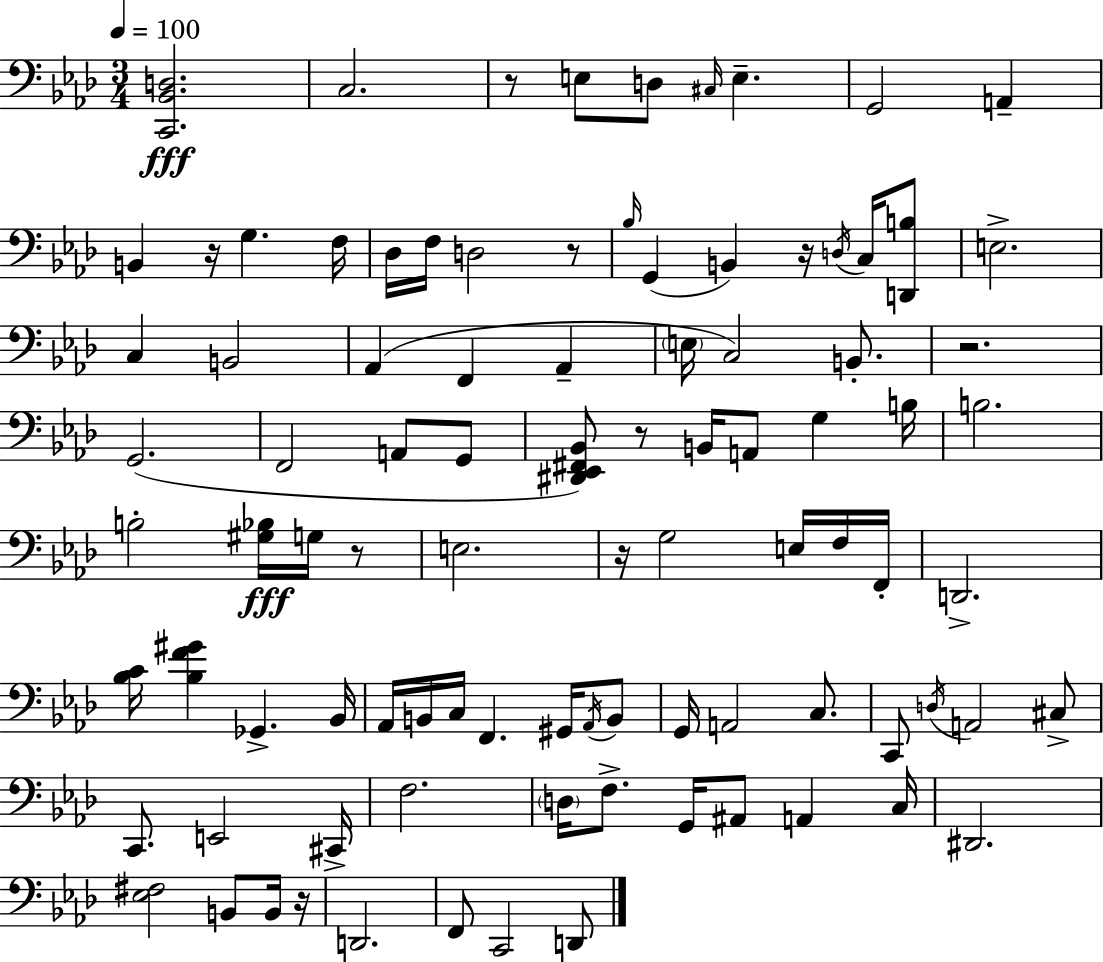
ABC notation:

X:1
T:
M:3/4
L:1/8
Q:1/4=100
K:Ab clef=bass
!fff![C,,B,,=D,]6 | C,6 | z =E, =D, {^C,/2} !tenuto!=E,3 | G,,4 !tenuto!=A,,2 |
=B,,2 z/2 G,3 F,/2 | D,/2 F,/2 =D,4 z | {B,/2} (G,,2 =B,,2) z/2 {/=D,/2} C,/2 [=D,,=B,] | !accent!=E,6 |
C,2 =B,,4 | (A,,2 F,,2 !tenuto!A,,2 | =E,/2 C,4) .=B,,3/2 | z6 |
(G,,6 | F,,4 =A,, G,, | [^D,,E,,^F,,B,,]) z =B,,/2 =A,, G,2 =B,/2 | =B,6 |
.=B,4 !fff![^G,_B,]/2 =G,/2 z | =E,6 | z/2 G,4 =E,/2 F,/2 .F,,/2 | !accent!=D,,6 |
[B,C]/2 [B,F^G]2 !accent!_G,,3 B,,/2 | A,,/2 =B,,/2 C,/2 F,,3 ^G,,/2 {/A,,/2} =B,, | G,,/2 =A,,4 C,3/2 | C,, {/=D,/2} =A,,4 !accent!^C, |
C,,3/2 =E,,4 !accent!^C,,/2 | F,6 | =D,/2 !accent!F,3/2 G,,/2 ^A,, =A,,2 C,/2 | ^D,,6 |
[E,^F,]4 =B,, =B,,/2 z/2 | =D,,6 | F,, C,,4 =D,, |]